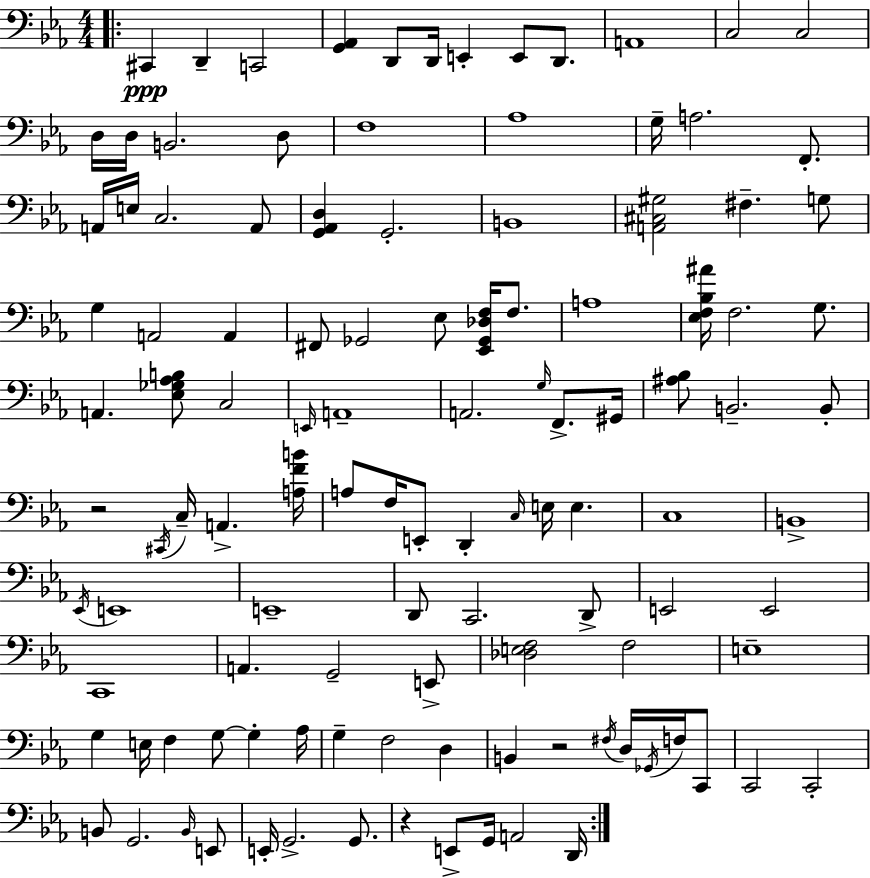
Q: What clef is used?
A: bass